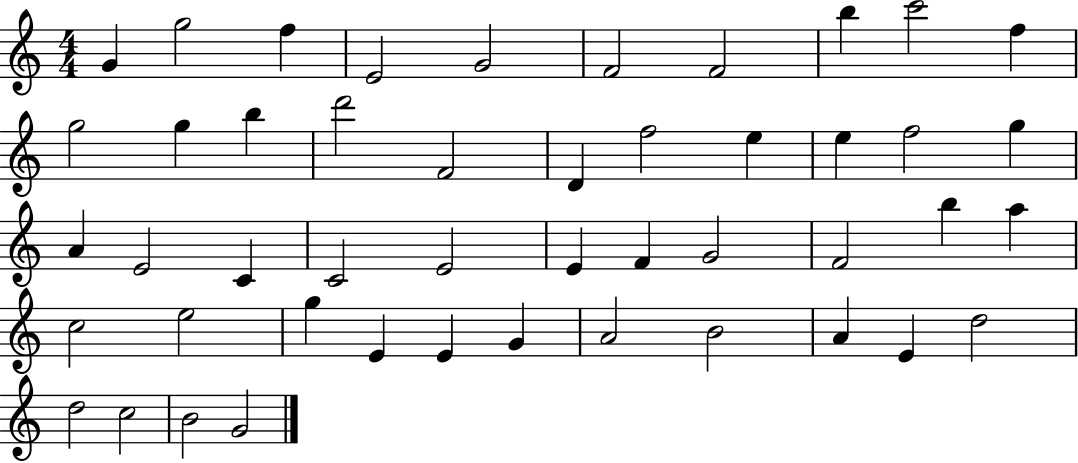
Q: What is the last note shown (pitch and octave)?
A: G4